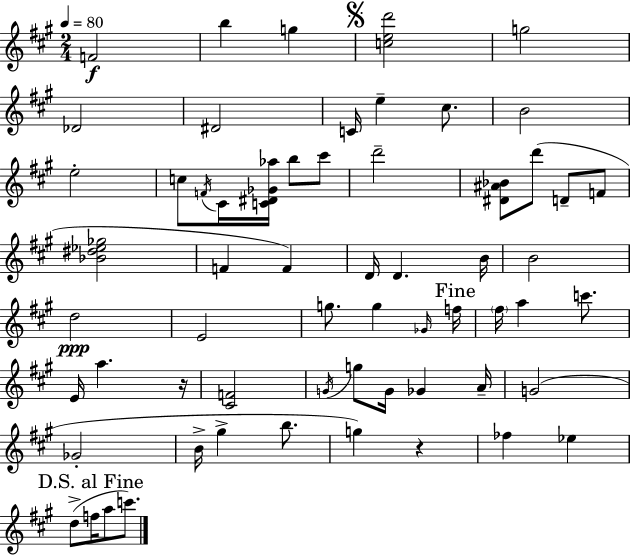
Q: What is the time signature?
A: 2/4